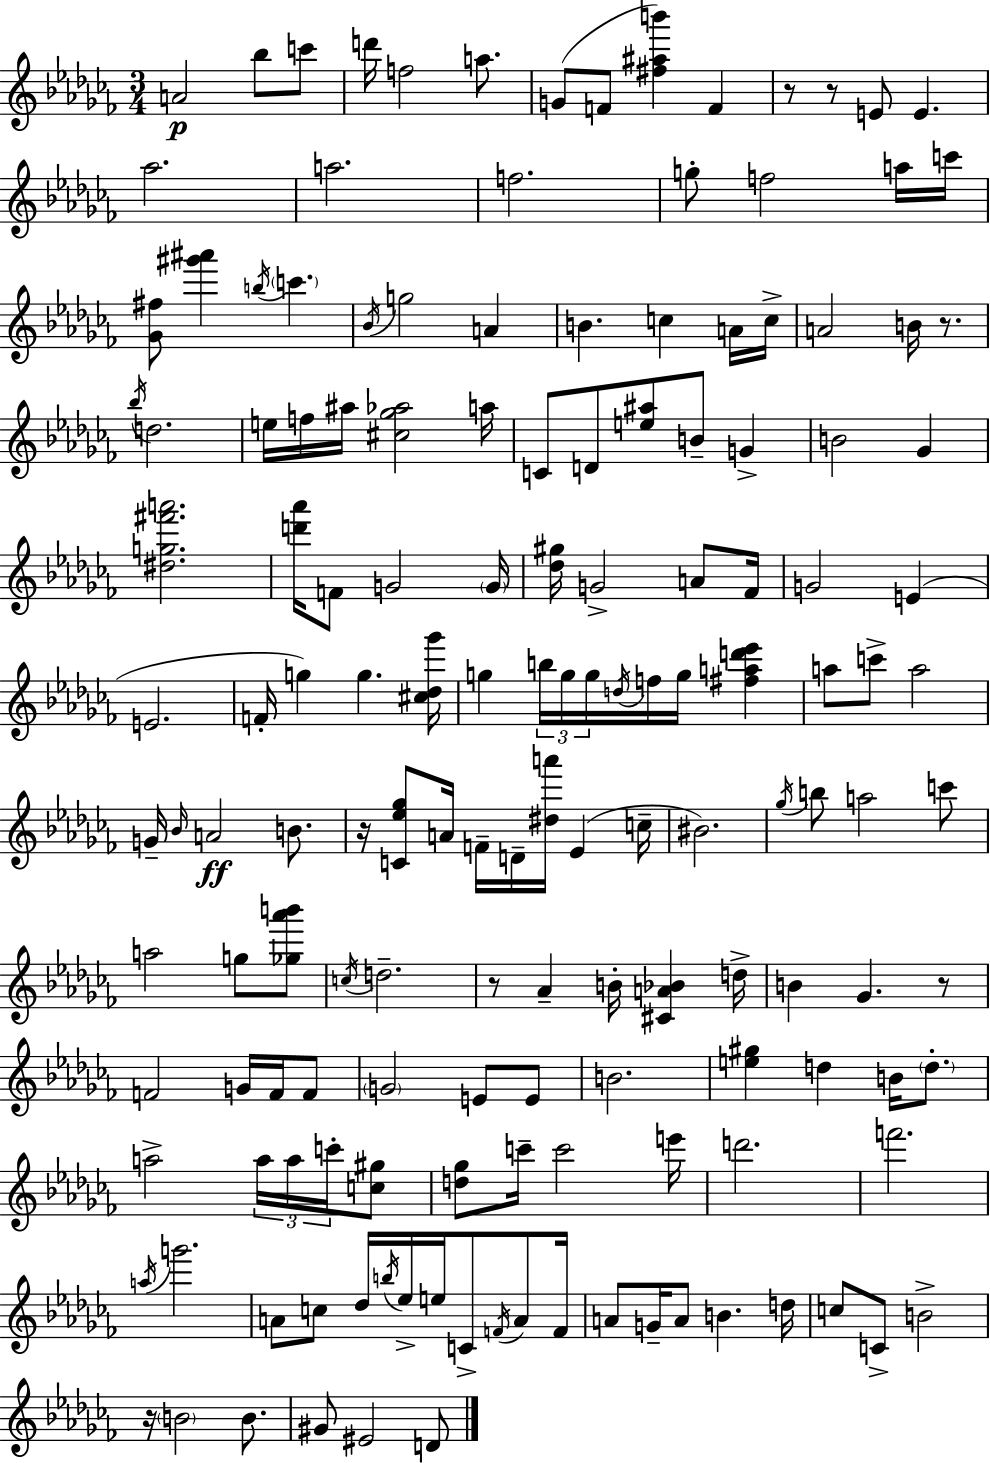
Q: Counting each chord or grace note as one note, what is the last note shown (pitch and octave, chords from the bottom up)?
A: D4